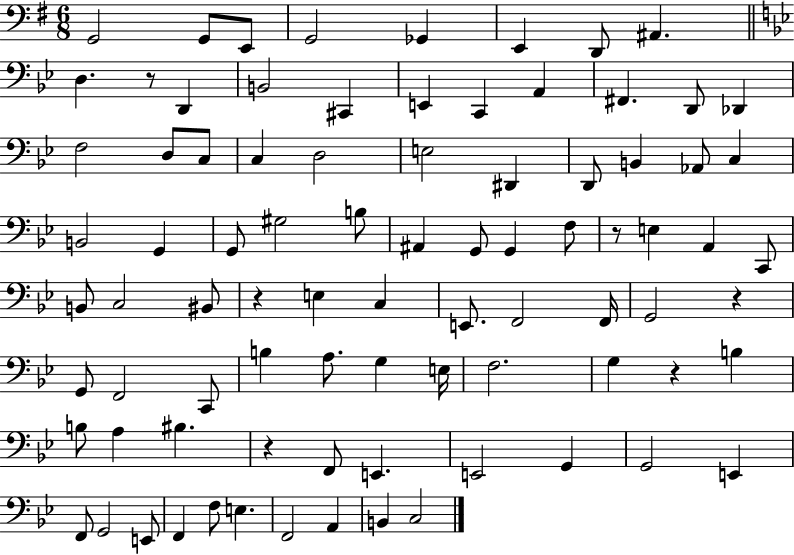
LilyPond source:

{
  \clef bass
  \numericTimeSignature
  \time 6/8
  \key g \major
  g,2 g,8 e,8 | g,2 ges,4 | e,4 d,8 ais,4. | \bar "||" \break \key bes \major d4. r8 d,4 | b,2 cis,4 | e,4 c,4 a,4 | fis,4. d,8 des,4 | \break f2 d8 c8 | c4 d2 | e2 dis,4 | d,8 b,4 aes,8 c4 | \break b,2 g,4 | g,8 gis2 b8 | ais,4 g,8 g,4 f8 | r8 e4 a,4 c,8 | \break b,8 c2 bis,8 | r4 e4 c4 | e,8. f,2 f,16 | g,2 r4 | \break g,8 f,2 c,8 | b4 a8. g4 e16 | f2. | g4 r4 b4 | \break b8 a4 bis4. | r4 f,8 e,4. | e,2 g,4 | g,2 e,4 | \break f,8 g,2 e,8 | f,4 f8 e4. | f,2 a,4 | b,4 c2 | \break \bar "|."
}